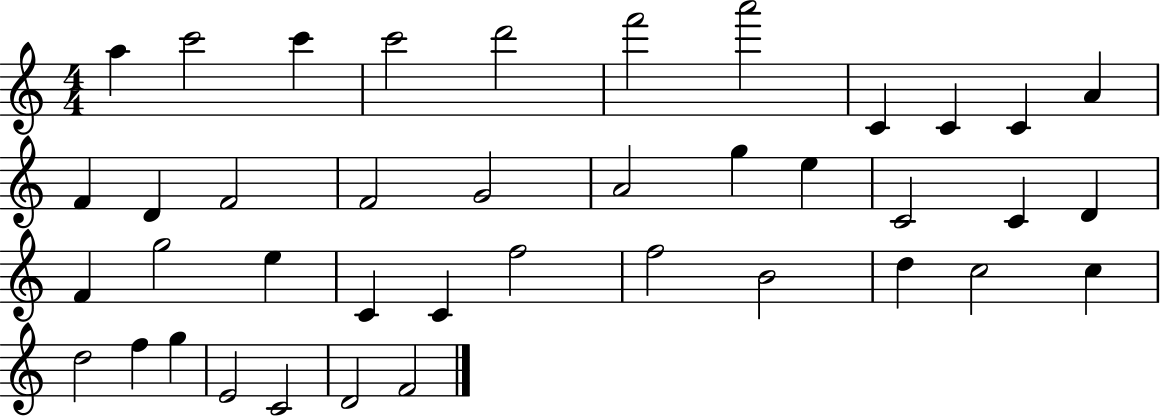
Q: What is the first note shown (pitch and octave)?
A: A5